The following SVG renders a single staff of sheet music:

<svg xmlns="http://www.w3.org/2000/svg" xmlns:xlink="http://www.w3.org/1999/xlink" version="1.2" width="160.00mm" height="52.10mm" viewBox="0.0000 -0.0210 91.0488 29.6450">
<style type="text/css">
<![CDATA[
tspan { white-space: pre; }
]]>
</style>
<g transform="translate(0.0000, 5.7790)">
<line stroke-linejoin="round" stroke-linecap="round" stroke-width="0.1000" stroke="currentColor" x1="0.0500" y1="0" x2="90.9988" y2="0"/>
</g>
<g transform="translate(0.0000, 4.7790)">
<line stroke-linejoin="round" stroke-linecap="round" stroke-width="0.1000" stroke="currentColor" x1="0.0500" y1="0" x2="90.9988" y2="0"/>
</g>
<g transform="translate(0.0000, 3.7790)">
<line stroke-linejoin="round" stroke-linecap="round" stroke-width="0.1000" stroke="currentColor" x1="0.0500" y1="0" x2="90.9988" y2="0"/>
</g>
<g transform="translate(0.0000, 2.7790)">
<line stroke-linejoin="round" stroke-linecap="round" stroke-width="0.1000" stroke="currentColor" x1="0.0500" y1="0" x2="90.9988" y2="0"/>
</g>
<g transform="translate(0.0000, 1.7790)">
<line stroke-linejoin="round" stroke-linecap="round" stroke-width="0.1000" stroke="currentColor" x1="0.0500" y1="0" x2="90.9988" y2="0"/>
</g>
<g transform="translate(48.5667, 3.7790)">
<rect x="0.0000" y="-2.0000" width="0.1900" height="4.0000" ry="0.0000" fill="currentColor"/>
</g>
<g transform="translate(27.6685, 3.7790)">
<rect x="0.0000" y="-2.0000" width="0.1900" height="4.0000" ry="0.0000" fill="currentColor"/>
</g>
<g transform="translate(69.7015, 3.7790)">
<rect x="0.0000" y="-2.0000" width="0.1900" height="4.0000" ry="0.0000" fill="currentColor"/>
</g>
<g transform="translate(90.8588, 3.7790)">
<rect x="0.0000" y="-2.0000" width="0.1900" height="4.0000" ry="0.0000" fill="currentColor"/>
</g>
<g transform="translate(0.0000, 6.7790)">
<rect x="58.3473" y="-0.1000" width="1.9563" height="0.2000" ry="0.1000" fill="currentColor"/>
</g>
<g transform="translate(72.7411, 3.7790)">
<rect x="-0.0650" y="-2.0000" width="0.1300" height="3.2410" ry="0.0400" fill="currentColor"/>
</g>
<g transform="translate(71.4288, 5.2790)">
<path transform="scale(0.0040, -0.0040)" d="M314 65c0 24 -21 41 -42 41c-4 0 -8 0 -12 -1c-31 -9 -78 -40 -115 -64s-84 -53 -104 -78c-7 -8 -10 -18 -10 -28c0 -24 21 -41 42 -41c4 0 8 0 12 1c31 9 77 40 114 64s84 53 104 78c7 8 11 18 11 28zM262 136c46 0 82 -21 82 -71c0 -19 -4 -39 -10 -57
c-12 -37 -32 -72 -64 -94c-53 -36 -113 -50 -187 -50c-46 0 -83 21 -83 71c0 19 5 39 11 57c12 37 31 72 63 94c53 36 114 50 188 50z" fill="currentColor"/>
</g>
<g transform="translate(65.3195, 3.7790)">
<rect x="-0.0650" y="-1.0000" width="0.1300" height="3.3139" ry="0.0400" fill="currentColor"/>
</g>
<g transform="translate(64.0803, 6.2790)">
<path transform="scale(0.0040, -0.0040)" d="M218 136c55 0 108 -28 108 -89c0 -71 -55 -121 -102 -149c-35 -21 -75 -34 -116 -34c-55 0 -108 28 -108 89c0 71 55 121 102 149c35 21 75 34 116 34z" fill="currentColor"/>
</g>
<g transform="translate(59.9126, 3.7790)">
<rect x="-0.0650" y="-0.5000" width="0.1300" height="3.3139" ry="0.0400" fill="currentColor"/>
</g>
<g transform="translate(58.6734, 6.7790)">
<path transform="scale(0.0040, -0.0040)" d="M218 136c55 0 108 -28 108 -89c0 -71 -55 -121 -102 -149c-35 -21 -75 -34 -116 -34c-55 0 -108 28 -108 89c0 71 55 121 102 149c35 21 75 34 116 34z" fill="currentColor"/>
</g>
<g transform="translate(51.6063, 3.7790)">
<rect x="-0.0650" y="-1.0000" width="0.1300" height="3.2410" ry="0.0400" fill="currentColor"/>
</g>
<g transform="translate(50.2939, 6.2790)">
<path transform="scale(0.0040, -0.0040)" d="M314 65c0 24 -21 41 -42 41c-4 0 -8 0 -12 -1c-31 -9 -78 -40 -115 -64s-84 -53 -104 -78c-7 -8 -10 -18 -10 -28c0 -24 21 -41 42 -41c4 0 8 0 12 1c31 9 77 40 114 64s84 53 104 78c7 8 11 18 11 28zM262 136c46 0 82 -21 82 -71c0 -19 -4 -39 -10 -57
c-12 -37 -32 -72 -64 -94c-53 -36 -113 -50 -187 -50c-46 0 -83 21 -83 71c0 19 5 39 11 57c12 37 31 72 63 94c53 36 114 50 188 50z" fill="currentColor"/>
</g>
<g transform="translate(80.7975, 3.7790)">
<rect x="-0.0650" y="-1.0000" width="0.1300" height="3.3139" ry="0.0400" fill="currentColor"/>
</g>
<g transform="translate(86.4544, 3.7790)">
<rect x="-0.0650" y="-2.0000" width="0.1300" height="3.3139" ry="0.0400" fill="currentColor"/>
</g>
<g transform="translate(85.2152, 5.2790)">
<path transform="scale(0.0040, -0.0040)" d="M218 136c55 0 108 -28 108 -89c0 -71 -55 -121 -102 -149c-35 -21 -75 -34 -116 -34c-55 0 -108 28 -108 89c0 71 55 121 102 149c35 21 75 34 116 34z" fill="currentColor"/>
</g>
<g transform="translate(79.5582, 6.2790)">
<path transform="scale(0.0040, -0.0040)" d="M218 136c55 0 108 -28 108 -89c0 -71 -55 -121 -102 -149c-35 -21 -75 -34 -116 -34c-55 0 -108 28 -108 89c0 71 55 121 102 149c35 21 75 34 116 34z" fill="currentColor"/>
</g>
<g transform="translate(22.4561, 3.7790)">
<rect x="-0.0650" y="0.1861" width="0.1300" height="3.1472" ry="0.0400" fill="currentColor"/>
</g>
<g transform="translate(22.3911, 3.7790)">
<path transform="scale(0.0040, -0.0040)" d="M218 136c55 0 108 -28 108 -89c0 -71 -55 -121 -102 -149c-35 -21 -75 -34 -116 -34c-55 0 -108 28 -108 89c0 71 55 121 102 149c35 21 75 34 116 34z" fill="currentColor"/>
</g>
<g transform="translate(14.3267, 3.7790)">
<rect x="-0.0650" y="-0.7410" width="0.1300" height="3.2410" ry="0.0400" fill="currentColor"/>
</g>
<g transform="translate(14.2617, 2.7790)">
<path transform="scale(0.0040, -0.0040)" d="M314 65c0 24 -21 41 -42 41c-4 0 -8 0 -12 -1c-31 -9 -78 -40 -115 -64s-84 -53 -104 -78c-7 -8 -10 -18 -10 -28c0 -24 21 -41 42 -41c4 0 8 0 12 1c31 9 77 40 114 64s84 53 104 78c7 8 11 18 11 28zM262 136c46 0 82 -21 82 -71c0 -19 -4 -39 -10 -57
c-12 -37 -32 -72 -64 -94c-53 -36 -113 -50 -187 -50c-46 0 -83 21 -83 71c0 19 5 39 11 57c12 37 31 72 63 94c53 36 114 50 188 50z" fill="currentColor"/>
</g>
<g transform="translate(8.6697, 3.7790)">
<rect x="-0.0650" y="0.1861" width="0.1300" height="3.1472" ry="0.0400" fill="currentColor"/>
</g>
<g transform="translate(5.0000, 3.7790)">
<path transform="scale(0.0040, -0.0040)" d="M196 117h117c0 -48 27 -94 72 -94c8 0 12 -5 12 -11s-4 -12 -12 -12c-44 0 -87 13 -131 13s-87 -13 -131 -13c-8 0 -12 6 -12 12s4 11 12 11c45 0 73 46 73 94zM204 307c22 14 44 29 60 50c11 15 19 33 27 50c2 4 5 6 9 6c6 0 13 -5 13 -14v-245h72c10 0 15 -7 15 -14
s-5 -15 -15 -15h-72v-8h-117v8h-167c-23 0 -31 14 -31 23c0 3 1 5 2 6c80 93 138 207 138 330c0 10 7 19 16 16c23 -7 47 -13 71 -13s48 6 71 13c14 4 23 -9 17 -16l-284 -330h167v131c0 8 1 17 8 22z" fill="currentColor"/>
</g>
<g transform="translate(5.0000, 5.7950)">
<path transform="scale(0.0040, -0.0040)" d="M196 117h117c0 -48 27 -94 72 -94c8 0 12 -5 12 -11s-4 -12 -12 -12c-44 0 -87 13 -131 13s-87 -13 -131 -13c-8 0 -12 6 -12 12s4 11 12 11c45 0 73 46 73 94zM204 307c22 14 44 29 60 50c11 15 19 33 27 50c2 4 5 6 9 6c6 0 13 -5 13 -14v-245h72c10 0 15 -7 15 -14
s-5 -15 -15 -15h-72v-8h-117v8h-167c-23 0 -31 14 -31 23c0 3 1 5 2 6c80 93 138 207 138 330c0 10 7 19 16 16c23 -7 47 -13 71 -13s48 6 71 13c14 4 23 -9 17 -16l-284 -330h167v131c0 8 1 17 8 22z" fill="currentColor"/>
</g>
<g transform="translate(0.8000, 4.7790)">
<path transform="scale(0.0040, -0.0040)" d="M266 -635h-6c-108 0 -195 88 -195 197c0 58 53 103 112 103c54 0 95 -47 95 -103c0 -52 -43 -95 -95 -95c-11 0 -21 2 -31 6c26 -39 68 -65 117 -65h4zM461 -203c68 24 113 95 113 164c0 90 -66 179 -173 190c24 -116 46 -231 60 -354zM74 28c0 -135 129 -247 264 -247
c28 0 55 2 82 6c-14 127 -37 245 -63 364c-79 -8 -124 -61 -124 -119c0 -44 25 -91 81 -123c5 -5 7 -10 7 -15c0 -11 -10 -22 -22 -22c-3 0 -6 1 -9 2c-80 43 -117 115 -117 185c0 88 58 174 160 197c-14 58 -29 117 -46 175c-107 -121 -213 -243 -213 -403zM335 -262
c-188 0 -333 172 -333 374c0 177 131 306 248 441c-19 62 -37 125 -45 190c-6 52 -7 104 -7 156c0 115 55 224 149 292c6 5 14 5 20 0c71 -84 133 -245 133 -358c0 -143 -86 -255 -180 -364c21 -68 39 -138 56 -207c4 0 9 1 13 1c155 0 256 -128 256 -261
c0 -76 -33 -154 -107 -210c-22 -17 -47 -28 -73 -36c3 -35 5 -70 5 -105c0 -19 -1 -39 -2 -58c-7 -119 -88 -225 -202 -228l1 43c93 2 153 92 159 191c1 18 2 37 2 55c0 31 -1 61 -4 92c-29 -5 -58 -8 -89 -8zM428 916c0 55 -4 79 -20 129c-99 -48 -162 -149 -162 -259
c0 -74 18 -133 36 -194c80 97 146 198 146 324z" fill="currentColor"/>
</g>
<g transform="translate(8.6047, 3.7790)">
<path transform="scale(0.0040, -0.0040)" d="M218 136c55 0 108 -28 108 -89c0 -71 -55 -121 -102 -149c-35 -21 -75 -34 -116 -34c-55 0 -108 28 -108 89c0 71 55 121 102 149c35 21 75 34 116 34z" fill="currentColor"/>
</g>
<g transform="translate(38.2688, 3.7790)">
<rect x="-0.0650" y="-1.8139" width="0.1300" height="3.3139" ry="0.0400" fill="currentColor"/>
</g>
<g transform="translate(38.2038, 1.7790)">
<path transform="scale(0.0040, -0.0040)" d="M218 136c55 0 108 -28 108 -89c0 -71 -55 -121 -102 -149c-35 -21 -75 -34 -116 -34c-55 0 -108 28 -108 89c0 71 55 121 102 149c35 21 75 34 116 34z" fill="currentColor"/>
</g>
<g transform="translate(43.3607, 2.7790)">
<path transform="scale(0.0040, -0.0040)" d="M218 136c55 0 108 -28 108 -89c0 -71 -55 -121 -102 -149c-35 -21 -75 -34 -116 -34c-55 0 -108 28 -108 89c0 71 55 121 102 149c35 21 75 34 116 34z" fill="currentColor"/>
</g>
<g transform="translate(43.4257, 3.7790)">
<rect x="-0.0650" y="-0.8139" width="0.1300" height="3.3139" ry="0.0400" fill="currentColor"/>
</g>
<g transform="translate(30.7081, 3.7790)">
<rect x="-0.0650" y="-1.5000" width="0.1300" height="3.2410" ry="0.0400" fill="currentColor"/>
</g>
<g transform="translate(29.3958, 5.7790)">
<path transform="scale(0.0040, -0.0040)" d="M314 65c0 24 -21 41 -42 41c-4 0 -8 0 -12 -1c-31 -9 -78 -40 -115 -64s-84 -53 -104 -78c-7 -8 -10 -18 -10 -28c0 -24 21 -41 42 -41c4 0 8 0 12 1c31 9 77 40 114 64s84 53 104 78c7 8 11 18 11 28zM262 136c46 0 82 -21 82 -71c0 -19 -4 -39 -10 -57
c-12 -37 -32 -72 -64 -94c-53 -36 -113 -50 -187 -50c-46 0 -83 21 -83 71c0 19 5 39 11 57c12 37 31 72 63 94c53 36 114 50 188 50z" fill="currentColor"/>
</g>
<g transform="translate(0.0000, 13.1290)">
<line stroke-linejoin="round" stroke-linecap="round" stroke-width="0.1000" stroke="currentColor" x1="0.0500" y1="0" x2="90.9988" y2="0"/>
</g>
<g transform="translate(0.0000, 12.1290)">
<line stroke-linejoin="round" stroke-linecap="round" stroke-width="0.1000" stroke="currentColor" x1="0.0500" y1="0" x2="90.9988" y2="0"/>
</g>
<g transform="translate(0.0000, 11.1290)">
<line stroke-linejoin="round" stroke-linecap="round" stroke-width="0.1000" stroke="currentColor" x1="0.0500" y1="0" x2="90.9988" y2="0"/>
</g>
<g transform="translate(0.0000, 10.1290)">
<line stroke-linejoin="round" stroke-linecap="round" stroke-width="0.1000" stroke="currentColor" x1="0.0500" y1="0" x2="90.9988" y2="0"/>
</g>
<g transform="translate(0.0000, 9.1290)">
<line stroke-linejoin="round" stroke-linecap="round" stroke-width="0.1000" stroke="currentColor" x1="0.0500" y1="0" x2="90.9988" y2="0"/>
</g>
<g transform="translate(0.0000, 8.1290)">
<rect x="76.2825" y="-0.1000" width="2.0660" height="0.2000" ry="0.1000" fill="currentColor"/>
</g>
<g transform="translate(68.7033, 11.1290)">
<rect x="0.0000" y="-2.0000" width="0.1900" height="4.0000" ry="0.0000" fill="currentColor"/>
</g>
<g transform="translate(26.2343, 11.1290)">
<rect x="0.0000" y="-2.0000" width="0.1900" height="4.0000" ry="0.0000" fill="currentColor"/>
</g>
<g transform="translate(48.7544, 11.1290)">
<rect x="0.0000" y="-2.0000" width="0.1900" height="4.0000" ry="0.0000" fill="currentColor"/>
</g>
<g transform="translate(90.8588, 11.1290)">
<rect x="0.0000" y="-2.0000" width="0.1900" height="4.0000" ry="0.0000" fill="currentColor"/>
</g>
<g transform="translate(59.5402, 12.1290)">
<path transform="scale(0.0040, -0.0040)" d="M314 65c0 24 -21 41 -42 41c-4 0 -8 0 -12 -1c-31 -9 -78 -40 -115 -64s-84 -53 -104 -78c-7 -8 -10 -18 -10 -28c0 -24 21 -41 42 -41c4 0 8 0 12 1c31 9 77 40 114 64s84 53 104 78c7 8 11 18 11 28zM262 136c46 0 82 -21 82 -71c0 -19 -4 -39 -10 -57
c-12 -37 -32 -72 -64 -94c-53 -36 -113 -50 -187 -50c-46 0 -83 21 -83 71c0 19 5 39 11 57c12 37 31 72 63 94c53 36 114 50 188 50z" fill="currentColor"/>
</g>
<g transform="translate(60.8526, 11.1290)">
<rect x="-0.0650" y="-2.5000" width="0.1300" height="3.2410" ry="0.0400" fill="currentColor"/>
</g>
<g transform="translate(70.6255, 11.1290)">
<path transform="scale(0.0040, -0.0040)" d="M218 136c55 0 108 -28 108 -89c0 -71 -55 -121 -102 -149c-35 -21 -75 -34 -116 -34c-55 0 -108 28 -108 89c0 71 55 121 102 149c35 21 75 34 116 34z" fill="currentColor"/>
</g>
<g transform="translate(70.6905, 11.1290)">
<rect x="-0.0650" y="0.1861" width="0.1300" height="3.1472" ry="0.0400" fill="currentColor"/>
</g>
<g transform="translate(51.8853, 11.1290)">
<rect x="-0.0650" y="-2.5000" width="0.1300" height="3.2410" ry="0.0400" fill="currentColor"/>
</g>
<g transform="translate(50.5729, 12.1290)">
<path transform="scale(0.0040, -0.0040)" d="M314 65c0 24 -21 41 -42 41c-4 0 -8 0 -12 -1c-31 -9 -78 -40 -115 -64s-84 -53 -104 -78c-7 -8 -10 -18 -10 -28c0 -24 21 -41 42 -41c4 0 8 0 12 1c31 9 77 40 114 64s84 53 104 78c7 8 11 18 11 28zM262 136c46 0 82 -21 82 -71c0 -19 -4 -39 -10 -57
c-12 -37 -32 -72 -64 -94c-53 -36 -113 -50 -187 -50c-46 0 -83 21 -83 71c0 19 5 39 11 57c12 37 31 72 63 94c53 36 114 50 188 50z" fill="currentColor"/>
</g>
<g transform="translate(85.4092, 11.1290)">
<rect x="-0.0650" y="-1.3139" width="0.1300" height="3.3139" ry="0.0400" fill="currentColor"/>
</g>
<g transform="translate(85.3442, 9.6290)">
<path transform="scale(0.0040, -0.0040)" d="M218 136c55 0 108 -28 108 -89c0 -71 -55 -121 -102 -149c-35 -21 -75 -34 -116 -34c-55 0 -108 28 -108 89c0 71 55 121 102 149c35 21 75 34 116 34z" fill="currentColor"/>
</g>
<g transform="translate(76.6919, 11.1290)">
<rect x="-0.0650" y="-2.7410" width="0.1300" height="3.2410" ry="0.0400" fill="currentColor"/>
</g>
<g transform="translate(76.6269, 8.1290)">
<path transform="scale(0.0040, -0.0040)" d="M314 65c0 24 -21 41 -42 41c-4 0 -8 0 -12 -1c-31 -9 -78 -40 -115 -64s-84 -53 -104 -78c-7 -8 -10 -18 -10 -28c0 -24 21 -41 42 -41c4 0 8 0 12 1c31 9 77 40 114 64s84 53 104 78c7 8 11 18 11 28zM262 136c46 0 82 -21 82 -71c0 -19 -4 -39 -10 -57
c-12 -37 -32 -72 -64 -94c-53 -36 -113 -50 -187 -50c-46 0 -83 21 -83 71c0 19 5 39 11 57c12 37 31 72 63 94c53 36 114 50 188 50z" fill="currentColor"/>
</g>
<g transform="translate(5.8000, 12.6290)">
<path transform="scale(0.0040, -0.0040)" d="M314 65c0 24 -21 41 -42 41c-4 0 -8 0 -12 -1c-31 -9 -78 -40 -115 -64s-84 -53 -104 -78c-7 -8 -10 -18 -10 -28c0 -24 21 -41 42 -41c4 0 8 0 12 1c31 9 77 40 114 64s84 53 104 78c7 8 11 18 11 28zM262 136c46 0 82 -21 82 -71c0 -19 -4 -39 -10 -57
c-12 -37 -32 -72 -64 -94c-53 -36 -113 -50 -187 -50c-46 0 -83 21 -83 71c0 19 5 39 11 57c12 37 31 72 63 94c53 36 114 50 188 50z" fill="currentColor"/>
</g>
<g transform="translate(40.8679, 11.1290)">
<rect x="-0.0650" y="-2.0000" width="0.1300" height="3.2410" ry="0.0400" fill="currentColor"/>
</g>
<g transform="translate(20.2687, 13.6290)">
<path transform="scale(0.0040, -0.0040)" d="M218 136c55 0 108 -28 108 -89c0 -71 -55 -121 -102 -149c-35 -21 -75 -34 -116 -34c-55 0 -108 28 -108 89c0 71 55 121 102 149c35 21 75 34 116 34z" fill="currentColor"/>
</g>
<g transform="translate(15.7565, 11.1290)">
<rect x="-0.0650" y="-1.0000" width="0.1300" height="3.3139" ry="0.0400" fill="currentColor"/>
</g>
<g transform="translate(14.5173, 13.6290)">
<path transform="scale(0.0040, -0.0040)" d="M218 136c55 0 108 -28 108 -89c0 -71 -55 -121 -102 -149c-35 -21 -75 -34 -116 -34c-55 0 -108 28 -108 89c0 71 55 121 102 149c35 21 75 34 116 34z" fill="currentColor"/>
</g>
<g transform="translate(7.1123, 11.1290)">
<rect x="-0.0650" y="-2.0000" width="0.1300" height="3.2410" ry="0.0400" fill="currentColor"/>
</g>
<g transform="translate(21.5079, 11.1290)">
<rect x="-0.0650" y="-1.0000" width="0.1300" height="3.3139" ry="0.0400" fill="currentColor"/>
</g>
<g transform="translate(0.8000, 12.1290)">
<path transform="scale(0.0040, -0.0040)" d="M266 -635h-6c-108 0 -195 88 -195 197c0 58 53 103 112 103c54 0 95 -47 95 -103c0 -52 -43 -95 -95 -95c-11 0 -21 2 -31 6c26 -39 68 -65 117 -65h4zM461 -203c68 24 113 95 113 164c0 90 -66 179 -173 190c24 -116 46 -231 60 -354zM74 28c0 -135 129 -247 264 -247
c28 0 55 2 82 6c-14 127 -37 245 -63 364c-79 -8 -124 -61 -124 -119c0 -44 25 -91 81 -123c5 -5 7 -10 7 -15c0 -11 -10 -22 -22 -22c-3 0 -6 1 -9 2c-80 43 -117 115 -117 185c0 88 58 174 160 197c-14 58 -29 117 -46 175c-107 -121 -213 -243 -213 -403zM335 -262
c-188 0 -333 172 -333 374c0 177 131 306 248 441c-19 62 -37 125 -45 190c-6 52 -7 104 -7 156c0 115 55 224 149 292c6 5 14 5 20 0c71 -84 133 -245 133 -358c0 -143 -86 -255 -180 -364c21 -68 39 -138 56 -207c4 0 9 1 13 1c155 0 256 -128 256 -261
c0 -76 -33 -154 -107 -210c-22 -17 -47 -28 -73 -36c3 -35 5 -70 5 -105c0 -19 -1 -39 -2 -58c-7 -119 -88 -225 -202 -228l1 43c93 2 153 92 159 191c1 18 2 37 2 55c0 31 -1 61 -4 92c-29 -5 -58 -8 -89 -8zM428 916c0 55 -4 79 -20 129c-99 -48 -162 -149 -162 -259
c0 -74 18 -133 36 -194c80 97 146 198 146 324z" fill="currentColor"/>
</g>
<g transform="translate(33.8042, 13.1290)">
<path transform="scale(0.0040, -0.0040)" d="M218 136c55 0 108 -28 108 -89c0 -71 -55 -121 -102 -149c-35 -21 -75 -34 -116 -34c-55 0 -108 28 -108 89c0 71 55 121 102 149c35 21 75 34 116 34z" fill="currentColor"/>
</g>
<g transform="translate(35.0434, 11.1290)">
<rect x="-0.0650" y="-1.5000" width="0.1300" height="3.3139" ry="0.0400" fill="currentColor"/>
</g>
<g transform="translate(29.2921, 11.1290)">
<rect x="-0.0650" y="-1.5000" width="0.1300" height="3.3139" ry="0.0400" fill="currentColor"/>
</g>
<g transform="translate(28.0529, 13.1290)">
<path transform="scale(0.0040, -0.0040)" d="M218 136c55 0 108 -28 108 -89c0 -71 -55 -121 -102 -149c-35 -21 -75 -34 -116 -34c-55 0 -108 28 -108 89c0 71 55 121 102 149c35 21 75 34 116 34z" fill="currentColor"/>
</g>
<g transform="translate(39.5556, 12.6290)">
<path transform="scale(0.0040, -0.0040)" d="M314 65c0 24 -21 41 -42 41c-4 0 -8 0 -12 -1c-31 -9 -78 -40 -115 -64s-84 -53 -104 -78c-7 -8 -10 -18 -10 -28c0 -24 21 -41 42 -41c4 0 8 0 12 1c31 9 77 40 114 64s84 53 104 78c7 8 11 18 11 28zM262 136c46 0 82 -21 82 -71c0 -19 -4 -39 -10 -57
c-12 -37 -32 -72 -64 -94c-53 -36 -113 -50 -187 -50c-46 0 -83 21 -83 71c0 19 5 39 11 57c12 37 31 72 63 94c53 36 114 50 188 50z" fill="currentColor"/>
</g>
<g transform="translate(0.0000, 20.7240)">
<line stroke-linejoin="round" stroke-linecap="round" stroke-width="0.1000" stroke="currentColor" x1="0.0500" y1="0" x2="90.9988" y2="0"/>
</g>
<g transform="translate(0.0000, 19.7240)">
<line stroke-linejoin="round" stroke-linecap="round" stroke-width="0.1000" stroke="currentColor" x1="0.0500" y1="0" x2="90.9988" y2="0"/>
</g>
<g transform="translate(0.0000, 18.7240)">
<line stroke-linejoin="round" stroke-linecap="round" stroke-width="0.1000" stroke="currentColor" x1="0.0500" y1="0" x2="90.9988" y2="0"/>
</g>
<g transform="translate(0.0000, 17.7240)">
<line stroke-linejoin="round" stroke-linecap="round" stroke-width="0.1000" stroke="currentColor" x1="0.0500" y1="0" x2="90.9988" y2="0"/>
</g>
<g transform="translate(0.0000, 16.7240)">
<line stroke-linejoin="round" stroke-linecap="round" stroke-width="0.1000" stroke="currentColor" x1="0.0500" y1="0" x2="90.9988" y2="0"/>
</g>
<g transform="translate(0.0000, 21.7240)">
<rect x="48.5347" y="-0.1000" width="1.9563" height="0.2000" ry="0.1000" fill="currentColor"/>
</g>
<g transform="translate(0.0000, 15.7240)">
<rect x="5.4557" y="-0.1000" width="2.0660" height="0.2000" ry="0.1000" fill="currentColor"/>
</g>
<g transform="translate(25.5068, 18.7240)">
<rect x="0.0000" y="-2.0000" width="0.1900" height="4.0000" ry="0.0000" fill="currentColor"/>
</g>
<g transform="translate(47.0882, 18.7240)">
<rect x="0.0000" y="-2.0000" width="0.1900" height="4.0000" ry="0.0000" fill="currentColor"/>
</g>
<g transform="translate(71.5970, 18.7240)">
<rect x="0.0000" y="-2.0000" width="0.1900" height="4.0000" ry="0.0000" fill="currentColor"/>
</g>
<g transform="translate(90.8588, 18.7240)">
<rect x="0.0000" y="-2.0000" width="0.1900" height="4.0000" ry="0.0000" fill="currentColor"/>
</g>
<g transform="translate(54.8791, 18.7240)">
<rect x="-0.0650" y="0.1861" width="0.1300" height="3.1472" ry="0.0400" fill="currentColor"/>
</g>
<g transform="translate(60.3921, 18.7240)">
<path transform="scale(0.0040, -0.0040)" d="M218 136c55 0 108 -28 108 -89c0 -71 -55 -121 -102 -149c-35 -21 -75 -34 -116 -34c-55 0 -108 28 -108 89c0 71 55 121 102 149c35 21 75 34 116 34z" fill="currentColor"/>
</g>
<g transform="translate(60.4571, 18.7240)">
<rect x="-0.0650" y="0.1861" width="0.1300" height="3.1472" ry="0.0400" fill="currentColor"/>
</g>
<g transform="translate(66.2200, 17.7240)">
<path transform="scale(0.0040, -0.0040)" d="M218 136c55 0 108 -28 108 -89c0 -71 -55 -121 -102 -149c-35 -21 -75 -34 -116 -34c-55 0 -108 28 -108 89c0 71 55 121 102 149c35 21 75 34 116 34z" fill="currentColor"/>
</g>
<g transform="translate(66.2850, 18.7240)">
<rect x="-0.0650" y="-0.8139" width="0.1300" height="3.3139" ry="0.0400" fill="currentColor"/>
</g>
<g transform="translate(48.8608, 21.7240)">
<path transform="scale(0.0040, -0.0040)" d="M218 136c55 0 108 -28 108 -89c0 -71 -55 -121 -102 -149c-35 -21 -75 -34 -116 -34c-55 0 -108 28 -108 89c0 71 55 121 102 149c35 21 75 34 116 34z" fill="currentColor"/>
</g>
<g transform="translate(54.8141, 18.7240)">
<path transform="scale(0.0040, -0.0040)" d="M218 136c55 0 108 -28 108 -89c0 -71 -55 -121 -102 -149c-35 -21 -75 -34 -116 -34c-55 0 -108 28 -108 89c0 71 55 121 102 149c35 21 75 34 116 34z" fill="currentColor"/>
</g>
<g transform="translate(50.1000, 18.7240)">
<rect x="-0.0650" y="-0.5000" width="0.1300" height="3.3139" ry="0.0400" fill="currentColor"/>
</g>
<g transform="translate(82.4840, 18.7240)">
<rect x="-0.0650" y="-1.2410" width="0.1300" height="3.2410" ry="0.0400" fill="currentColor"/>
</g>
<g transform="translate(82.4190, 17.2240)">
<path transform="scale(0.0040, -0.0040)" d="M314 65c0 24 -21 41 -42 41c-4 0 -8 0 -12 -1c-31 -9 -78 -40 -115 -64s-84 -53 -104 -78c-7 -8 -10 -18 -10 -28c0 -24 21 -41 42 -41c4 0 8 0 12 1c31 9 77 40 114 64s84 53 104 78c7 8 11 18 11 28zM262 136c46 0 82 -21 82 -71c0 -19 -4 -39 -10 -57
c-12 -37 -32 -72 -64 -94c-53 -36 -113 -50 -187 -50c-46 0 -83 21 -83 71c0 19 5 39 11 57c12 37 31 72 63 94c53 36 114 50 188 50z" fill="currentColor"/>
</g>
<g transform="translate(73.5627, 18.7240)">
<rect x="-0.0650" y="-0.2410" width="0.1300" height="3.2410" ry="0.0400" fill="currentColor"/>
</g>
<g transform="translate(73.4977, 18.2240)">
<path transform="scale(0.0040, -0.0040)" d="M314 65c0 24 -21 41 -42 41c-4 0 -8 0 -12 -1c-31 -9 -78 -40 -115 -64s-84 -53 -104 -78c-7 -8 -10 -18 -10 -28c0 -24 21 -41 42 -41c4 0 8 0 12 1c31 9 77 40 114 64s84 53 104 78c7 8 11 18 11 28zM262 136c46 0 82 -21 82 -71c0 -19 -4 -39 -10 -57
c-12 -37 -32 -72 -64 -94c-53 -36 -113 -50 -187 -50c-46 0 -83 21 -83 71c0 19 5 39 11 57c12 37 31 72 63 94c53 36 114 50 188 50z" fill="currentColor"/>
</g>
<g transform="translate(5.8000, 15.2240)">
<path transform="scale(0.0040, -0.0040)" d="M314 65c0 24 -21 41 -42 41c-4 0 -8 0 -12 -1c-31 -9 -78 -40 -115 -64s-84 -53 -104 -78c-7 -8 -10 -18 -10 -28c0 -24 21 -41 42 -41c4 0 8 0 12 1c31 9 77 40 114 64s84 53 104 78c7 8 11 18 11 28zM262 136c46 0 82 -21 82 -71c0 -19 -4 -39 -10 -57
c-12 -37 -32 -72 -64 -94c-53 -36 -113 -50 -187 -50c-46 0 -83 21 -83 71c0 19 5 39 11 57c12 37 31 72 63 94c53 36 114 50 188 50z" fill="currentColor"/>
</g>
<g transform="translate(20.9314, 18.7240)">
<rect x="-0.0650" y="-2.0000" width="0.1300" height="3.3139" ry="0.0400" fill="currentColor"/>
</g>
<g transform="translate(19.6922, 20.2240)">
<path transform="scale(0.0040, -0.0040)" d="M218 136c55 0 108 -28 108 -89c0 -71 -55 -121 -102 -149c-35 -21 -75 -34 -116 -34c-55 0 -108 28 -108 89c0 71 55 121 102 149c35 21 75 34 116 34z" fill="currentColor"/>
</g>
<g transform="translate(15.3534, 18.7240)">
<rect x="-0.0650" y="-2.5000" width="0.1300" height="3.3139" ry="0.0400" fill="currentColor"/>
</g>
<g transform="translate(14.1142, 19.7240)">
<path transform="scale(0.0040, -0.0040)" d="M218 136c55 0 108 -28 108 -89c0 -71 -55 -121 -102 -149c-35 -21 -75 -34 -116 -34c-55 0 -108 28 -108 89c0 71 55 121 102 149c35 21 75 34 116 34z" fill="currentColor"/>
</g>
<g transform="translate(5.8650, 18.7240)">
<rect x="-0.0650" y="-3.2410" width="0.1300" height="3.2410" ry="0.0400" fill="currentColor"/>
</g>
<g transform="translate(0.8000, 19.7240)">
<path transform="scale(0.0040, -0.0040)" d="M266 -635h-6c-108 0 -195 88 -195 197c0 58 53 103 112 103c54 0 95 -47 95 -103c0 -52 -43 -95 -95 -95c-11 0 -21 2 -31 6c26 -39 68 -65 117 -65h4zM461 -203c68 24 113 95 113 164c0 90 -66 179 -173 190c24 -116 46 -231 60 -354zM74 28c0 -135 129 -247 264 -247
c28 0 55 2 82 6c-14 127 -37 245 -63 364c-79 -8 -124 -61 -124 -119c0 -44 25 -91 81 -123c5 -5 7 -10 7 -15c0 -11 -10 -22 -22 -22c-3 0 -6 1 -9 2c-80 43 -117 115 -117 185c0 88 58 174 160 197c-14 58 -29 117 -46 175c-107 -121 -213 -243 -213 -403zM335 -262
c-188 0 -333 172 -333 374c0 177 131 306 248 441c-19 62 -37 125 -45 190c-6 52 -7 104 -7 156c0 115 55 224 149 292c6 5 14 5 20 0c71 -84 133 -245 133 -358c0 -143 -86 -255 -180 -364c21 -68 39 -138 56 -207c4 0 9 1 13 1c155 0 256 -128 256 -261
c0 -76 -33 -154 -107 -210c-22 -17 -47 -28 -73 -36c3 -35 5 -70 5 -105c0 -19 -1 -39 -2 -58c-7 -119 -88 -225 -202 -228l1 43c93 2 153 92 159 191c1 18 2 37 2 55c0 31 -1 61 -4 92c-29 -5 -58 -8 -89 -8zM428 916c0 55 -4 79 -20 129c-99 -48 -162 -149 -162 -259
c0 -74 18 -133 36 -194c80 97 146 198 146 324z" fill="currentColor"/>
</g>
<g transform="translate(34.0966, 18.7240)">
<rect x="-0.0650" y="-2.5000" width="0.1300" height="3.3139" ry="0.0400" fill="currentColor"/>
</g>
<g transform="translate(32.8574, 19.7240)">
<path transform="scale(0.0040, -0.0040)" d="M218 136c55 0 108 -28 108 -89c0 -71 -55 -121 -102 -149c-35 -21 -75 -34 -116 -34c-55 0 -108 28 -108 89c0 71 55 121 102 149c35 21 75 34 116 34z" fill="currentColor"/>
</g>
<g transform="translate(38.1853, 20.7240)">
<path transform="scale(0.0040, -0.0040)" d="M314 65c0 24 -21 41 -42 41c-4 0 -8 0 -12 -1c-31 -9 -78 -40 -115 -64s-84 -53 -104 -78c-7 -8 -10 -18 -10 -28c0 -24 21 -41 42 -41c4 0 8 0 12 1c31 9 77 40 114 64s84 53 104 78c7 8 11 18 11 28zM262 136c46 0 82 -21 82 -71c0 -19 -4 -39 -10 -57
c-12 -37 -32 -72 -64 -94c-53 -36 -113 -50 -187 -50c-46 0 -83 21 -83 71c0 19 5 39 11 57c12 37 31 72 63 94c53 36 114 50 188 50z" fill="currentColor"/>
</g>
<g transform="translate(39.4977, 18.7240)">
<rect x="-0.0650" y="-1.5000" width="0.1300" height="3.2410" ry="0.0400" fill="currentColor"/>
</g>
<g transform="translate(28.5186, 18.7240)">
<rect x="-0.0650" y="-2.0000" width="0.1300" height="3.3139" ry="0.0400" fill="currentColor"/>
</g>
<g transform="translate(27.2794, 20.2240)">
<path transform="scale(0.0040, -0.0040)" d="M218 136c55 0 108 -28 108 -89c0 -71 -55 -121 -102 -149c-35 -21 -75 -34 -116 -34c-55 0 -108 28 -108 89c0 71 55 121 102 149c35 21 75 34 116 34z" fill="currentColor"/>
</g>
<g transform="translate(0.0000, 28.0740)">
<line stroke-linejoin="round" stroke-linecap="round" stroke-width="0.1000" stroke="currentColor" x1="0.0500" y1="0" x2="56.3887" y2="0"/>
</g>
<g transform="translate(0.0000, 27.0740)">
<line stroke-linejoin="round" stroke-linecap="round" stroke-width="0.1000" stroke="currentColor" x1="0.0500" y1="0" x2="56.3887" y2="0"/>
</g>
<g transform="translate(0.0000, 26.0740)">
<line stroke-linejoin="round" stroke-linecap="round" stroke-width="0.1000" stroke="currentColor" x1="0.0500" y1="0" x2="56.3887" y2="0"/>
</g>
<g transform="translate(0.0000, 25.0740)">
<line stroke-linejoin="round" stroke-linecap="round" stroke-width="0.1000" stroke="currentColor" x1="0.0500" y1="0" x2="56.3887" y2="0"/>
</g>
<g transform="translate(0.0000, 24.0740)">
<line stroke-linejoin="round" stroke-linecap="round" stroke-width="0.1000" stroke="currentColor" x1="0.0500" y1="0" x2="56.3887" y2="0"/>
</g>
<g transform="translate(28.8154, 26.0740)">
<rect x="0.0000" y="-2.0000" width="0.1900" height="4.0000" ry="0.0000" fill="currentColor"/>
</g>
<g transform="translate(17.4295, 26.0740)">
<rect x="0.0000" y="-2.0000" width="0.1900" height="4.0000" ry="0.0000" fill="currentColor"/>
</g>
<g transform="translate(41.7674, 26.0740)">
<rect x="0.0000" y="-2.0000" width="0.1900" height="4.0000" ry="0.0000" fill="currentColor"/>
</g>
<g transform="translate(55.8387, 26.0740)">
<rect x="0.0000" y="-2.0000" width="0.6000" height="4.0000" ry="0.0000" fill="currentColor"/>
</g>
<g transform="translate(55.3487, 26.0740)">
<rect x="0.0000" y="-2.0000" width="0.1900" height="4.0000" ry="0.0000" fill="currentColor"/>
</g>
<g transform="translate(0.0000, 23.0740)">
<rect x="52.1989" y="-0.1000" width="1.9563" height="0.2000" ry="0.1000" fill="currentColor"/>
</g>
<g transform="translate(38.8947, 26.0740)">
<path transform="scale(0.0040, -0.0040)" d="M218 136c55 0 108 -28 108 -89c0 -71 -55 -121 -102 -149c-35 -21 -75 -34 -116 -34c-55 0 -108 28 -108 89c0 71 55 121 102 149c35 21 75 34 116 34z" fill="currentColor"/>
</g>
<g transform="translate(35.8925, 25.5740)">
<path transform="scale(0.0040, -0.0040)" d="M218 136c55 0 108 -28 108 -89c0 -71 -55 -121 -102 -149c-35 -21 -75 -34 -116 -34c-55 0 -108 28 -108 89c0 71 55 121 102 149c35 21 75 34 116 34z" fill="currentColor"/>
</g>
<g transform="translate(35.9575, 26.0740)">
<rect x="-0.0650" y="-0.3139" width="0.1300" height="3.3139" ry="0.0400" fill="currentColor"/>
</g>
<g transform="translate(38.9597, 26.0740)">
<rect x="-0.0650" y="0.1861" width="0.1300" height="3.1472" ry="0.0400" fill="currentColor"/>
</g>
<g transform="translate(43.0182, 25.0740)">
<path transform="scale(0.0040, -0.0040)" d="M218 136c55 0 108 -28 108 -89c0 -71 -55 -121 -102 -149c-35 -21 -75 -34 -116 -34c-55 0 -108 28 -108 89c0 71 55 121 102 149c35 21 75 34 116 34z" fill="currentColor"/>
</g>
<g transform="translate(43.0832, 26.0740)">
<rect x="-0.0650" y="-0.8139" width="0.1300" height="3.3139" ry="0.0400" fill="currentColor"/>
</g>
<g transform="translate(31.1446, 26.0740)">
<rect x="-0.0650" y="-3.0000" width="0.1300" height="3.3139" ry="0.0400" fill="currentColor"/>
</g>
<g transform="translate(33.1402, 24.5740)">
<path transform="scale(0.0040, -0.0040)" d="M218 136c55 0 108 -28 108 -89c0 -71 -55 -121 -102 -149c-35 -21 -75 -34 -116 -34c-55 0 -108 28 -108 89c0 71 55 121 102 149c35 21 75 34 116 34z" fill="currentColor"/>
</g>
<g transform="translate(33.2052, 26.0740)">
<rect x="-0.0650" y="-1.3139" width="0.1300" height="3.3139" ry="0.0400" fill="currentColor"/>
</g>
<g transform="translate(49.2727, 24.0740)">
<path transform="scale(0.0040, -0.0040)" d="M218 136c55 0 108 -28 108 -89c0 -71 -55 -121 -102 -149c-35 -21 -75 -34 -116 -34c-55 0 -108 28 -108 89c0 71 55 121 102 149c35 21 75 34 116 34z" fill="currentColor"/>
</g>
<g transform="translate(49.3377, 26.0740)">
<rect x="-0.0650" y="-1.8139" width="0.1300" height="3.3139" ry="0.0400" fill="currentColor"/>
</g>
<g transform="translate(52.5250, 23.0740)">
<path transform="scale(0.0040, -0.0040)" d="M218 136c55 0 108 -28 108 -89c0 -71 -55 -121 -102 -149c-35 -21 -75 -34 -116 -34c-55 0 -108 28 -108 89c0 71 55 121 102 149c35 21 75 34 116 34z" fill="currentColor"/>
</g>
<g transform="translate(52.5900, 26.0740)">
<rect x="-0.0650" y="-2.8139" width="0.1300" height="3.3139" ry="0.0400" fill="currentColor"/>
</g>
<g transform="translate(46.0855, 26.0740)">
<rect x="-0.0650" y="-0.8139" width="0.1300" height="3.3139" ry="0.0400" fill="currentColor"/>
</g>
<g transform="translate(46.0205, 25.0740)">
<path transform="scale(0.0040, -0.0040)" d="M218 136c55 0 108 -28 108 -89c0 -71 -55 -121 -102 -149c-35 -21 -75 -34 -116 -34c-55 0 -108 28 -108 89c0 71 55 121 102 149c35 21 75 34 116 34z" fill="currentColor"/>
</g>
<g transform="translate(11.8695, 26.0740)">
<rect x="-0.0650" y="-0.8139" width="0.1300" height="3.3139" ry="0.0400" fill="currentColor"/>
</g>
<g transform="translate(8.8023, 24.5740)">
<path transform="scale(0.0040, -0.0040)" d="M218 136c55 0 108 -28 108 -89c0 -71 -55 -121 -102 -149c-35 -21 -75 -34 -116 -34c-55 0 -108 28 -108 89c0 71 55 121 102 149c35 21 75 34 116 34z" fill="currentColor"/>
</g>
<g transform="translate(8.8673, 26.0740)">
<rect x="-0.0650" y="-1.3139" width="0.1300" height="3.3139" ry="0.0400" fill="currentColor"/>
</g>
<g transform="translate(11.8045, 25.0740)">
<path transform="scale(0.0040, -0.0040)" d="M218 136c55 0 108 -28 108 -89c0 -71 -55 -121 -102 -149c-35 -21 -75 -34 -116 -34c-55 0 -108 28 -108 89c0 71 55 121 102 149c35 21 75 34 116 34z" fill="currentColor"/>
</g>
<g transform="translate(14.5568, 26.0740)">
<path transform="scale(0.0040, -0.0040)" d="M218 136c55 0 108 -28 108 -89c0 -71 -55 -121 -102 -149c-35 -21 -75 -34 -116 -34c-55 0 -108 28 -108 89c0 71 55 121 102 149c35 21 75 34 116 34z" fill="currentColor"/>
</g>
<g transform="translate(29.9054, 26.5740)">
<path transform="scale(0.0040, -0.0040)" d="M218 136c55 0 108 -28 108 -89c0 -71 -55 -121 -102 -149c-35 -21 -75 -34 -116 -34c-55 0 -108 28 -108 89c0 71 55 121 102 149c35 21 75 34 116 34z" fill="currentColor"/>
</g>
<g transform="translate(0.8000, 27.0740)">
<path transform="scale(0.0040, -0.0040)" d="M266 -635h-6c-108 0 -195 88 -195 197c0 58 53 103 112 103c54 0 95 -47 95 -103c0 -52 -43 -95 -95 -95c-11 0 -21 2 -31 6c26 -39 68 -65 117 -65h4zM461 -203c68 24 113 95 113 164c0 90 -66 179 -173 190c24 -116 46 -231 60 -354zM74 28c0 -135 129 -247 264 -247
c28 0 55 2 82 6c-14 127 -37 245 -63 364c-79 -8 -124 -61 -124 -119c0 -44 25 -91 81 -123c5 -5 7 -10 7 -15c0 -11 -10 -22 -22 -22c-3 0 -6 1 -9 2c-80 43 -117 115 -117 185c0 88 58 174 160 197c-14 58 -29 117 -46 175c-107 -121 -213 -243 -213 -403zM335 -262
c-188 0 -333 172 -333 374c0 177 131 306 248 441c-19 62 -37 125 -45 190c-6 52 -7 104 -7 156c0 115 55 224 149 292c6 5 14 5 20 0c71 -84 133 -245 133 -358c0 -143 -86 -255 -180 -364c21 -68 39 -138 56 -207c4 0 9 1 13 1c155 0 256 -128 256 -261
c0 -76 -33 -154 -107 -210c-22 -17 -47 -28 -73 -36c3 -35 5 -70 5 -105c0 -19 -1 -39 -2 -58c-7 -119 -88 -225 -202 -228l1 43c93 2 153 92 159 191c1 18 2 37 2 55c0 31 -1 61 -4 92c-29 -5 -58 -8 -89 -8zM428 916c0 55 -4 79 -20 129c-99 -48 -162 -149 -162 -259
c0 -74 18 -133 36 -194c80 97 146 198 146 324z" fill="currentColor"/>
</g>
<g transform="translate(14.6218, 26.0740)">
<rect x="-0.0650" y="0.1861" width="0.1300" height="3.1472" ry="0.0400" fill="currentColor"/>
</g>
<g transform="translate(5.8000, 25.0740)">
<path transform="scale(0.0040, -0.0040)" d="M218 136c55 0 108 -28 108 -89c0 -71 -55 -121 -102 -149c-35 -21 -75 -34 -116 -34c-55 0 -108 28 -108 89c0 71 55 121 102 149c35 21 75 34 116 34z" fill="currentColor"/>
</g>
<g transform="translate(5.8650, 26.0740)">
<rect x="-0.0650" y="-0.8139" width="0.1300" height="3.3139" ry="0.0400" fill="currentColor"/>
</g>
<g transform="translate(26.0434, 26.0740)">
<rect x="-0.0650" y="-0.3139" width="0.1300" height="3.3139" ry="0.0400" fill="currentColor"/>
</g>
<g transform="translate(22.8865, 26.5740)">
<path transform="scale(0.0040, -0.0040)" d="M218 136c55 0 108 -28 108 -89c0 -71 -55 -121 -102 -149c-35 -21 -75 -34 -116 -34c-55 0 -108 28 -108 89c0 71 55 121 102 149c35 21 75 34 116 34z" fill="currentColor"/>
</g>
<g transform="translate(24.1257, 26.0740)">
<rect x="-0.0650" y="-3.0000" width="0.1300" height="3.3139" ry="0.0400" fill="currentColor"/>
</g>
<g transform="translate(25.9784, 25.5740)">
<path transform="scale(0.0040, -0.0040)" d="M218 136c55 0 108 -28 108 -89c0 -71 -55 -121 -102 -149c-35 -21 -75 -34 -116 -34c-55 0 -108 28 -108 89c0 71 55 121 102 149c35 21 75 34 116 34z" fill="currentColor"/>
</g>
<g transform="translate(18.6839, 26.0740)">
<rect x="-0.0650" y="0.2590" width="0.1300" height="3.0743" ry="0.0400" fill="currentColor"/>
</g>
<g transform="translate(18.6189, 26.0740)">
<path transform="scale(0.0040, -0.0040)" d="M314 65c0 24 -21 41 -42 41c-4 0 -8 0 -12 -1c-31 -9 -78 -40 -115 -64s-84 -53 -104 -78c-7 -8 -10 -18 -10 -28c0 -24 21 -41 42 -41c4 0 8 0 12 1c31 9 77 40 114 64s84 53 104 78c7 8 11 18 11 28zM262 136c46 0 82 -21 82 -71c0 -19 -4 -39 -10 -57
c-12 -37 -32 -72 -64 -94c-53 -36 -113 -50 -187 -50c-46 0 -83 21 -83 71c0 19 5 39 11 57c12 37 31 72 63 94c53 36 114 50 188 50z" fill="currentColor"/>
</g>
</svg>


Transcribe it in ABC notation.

X:1
T:
M:4/4
L:1/8
K:C
B2 d4 B2 | E4 f2 d2 | D4 C2 D2 | F4 D2 F2 |
F4 D2 D2 | E2 E2 F4 | G4 G4 | B2 a4 e2 |
b4 G2 F2 | F2 G2 E4 | C2 B2 B2 d2 | c4 e4 |
d2 e2 d2 B2 | B4 A2 c2 | A2 e2 c2 B2 | d2 d2 f2 a2 |]